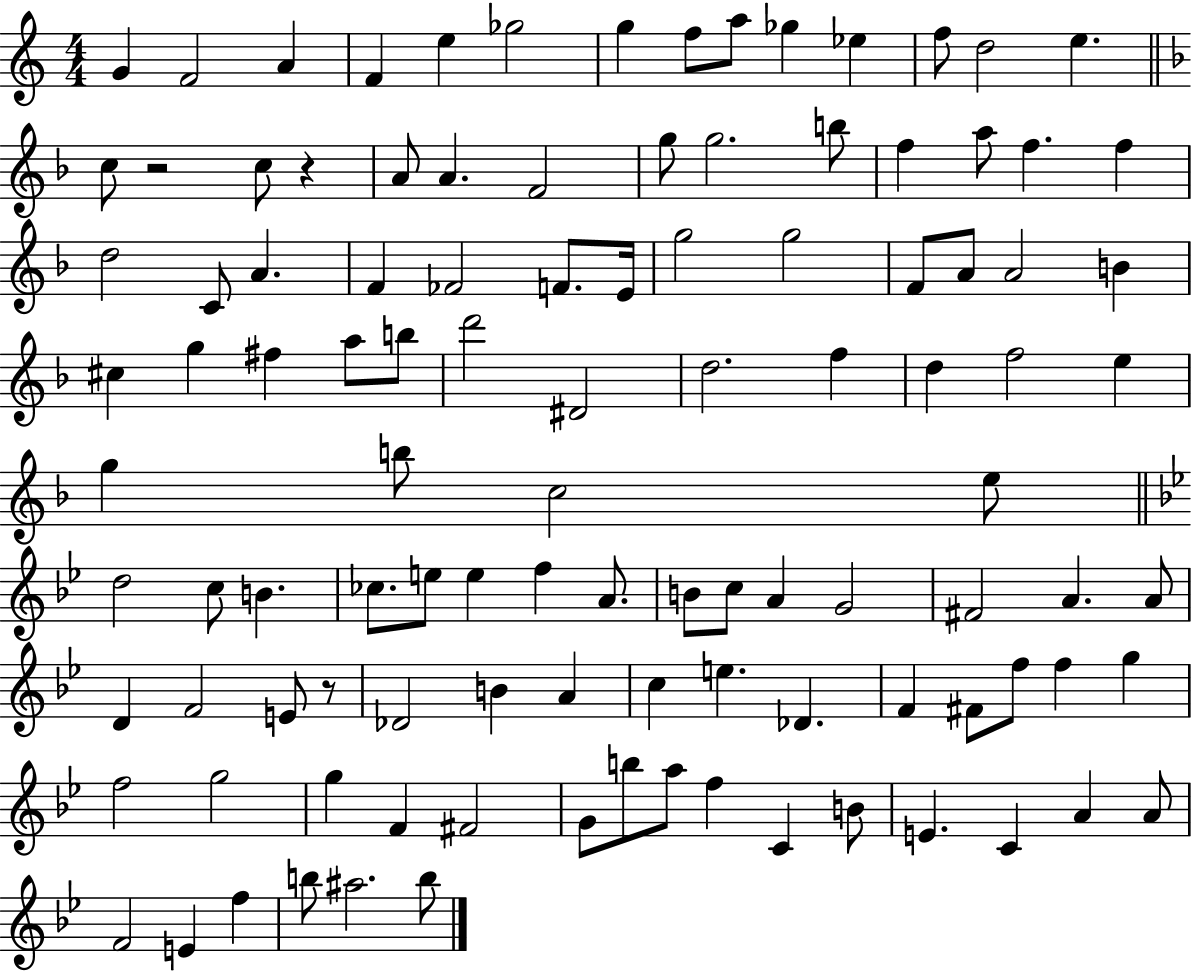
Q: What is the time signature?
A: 4/4